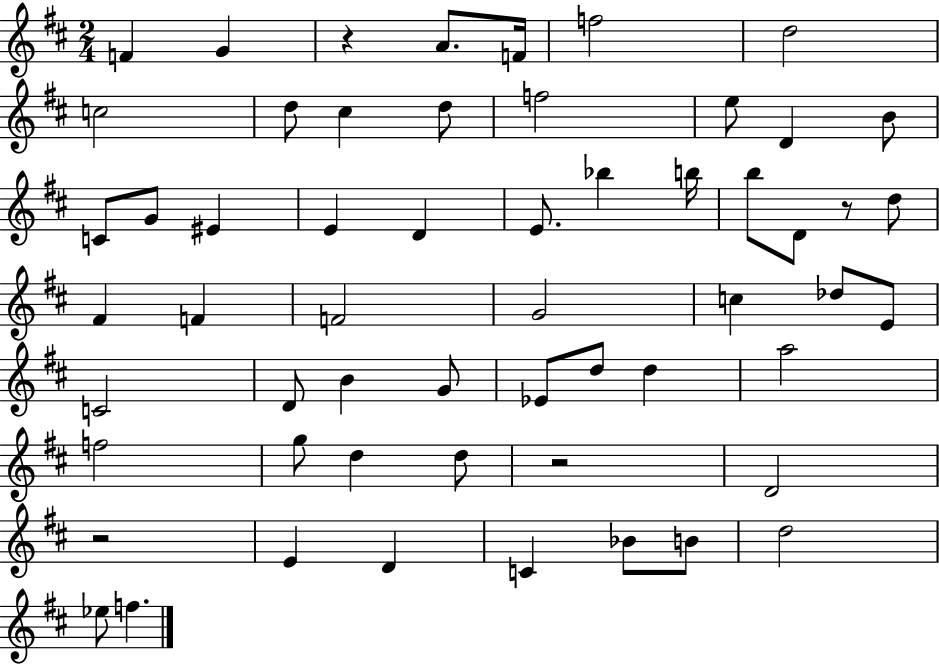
X:1
T:
M:2/4
L:1/8
K:D
=F2 G2 | z2 A3/2 =F/2 | =f4 | d4 |
=c4 | d c2 d | =f4 | e D2 B |
=C G ^E2 | E2 D2 | E3/2 _b2 =b/2 | b D z d |
F2 =F2 | =F4 | G4 | =c2 _d E |
=C4 | D B2 G | _E d d2 | a4 |
=f4 | g d2 d | z4 | D4 |
z4 | E2 D2 | =C2 _B =B | d4 |
_e =f3 |]